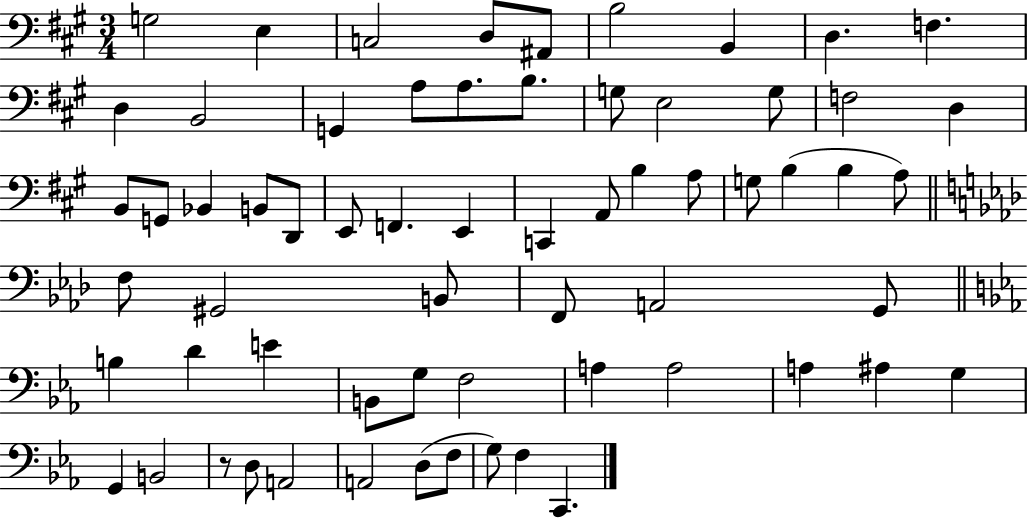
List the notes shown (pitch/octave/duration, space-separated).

G3/h E3/q C3/h D3/e A#2/e B3/h B2/q D3/q. F3/q. D3/q B2/h G2/q A3/e A3/e. B3/e. G3/e E3/h G3/e F3/h D3/q B2/e G2/e Bb2/q B2/e D2/e E2/e F2/q. E2/q C2/q A2/e B3/q A3/e G3/e B3/q B3/q A3/e F3/e G#2/h B2/e F2/e A2/h G2/e B3/q D4/q E4/q B2/e G3/e F3/h A3/q A3/h A3/q A#3/q G3/q G2/q B2/h R/e D3/e A2/h A2/h D3/e F3/e G3/e F3/q C2/q.